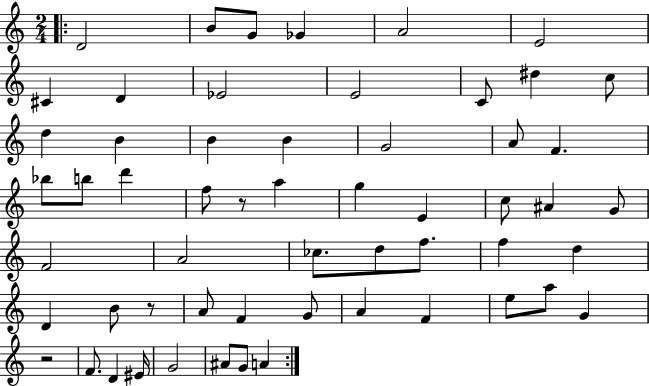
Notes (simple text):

D4/h B4/e G4/e Gb4/q A4/h E4/h C#4/q D4/q Eb4/h E4/h C4/e D#5/q C5/e D5/q B4/q B4/q B4/q G4/h A4/e F4/q. Bb5/e B5/e D6/q F5/e R/e A5/q G5/q E4/q C5/e A#4/q G4/e F4/h A4/h Cb5/e. D5/e F5/e. F5/q D5/q D4/q B4/e R/e A4/e F4/q G4/e A4/q F4/q E5/e A5/e G4/q R/h F4/e. D4/q E#4/s G4/h A#4/e G4/e A4/q